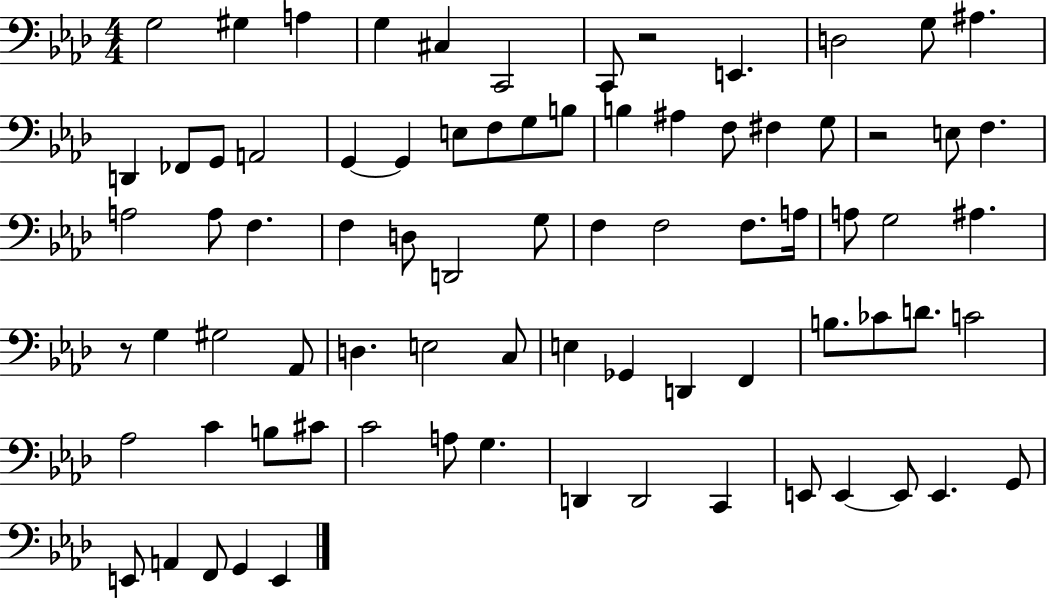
{
  \clef bass
  \numericTimeSignature
  \time 4/4
  \key aes \major
  g2 gis4 a4 | g4 cis4 c,2 | c,8 r2 e,4. | d2 g8 ais4. | \break d,4 fes,8 g,8 a,2 | g,4~ g,4 e8 f8 g8 b8 | b4 ais4 f8 fis4 g8 | r2 e8 f4. | \break a2 a8 f4. | f4 d8 d,2 g8 | f4 f2 f8. a16 | a8 g2 ais4. | \break r8 g4 gis2 aes,8 | d4. e2 c8 | e4 ges,4 d,4 f,4 | b8. ces'8 d'8. c'2 | \break aes2 c'4 b8 cis'8 | c'2 a8 g4. | d,4 d,2 c,4 | e,8 e,4~ e,8 e,4. g,8 | \break e,8 a,4 f,8 g,4 e,4 | \bar "|."
}